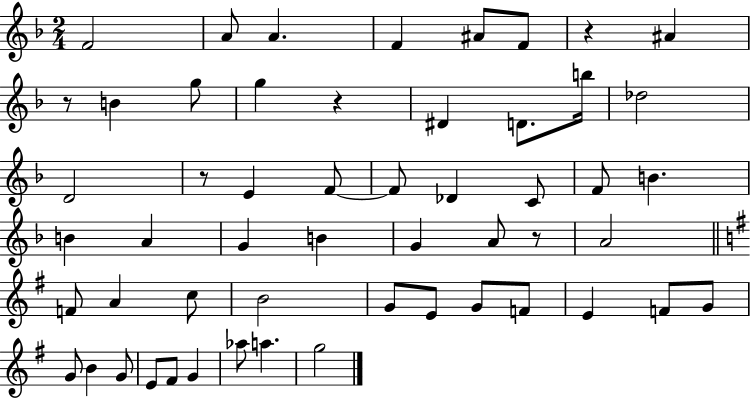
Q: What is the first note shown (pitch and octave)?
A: F4